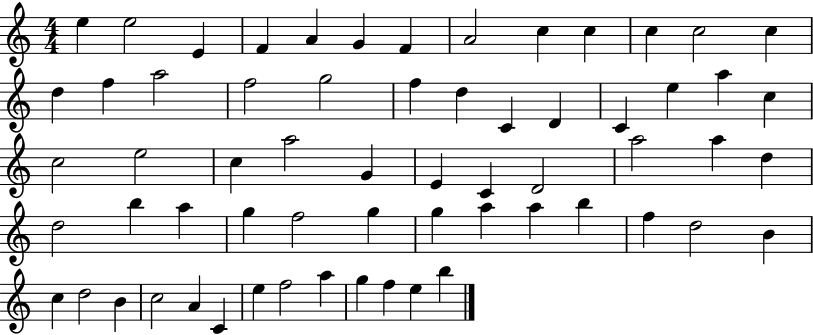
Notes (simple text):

E5/q E5/h E4/q F4/q A4/q G4/q F4/q A4/h C5/q C5/q C5/q C5/h C5/q D5/q F5/q A5/h F5/h G5/h F5/q D5/q C4/q D4/q C4/q E5/q A5/q C5/q C5/h E5/h C5/q A5/h G4/q E4/q C4/q D4/h A5/h A5/q D5/q D5/h B5/q A5/q G5/q F5/h G5/q G5/q A5/q A5/q B5/q F5/q D5/h B4/q C5/q D5/h B4/q C5/h A4/q C4/q E5/q F5/h A5/q G5/q F5/q E5/q B5/q